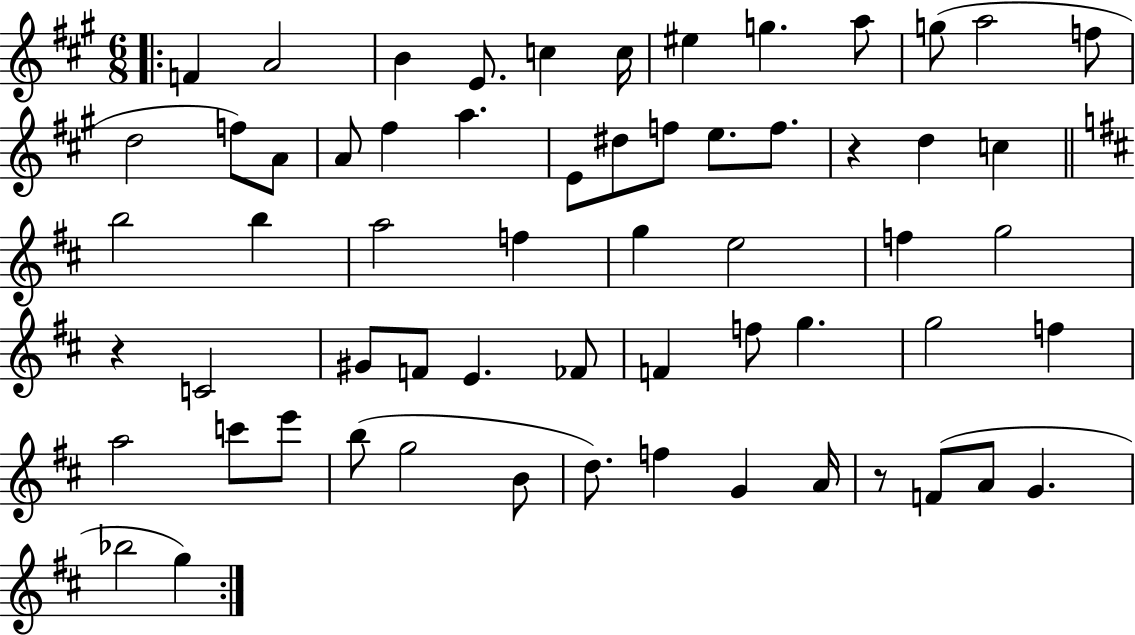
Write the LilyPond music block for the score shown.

{
  \clef treble
  \numericTimeSignature
  \time 6/8
  \key a \major
  \repeat volta 2 { \bar ".|:" f'4 a'2 | b'4 e'8. c''4 c''16 | eis''4 g''4. a''8 | g''8( a''2 f''8 | \break d''2 f''8) a'8 | a'8 fis''4 a''4. | e'8 dis''8 f''8 e''8. f''8. | r4 d''4 c''4 | \break \bar "||" \break \key d \major b''2 b''4 | a''2 f''4 | g''4 e''2 | f''4 g''2 | \break r4 c'2 | gis'8 f'8 e'4. fes'8 | f'4 f''8 g''4. | g''2 f''4 | \break a''2 c'''8 e'''8 | b''8( g''2 b'8 | d''8.) f''4 g'4 a'16 | r8 f'8( a'8 g'4. | \break bes''2 g''4) | }
}